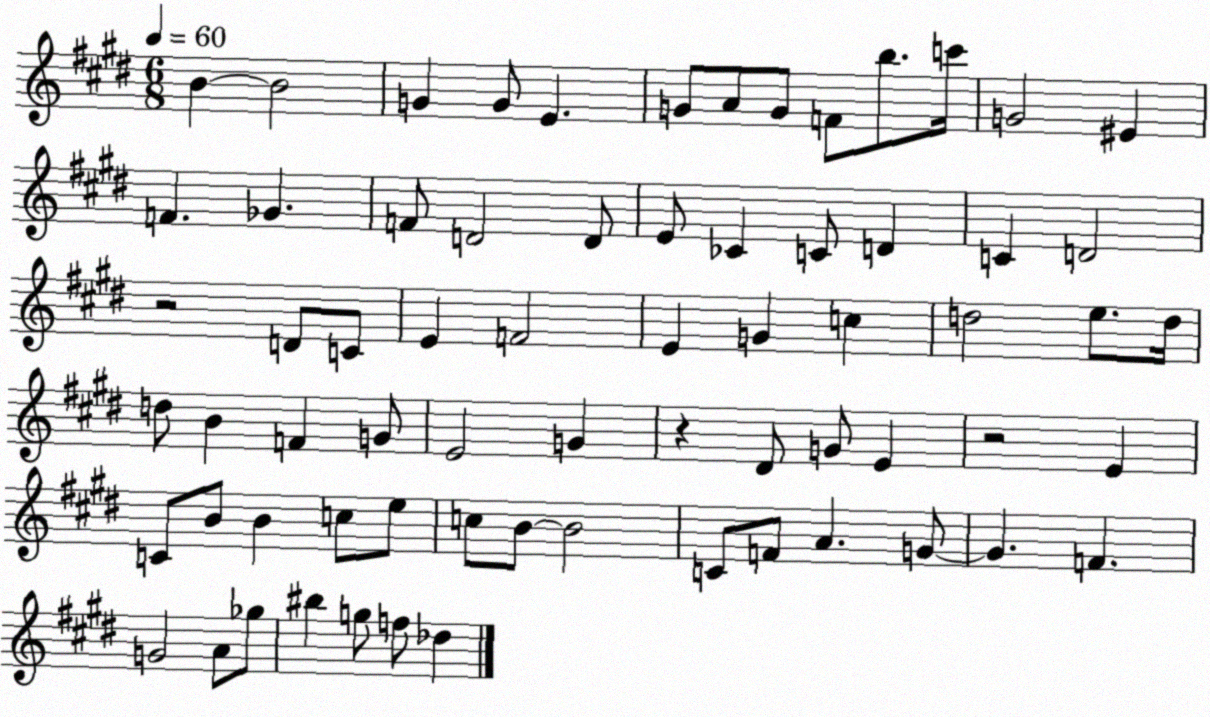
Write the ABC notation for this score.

X:1
T:
M:6/8
L:1/8
Q:1/4=60
K:E
B2- B4 | =G2 =G E3 | =G A =G =F b3/2 =c'/2 | =G4 ^E2 |
=F3 _G3 | =F =D4 =D | E _C2 =C =D2 | =C2 =D4 |
z4 =D =C | E2 =F4 | E2 =G2 =c2 | =d4 e3/2 =d/2 |
=d B2 =F2 =G | E4 =G2 | z2 D =G E2 | z4 E2 |
=C B B2 =c e | =c B- B4 | =C =F A3 =G- | =G3 =F3 |
=G4 A _g | ^b2 =g =f _d2 |]